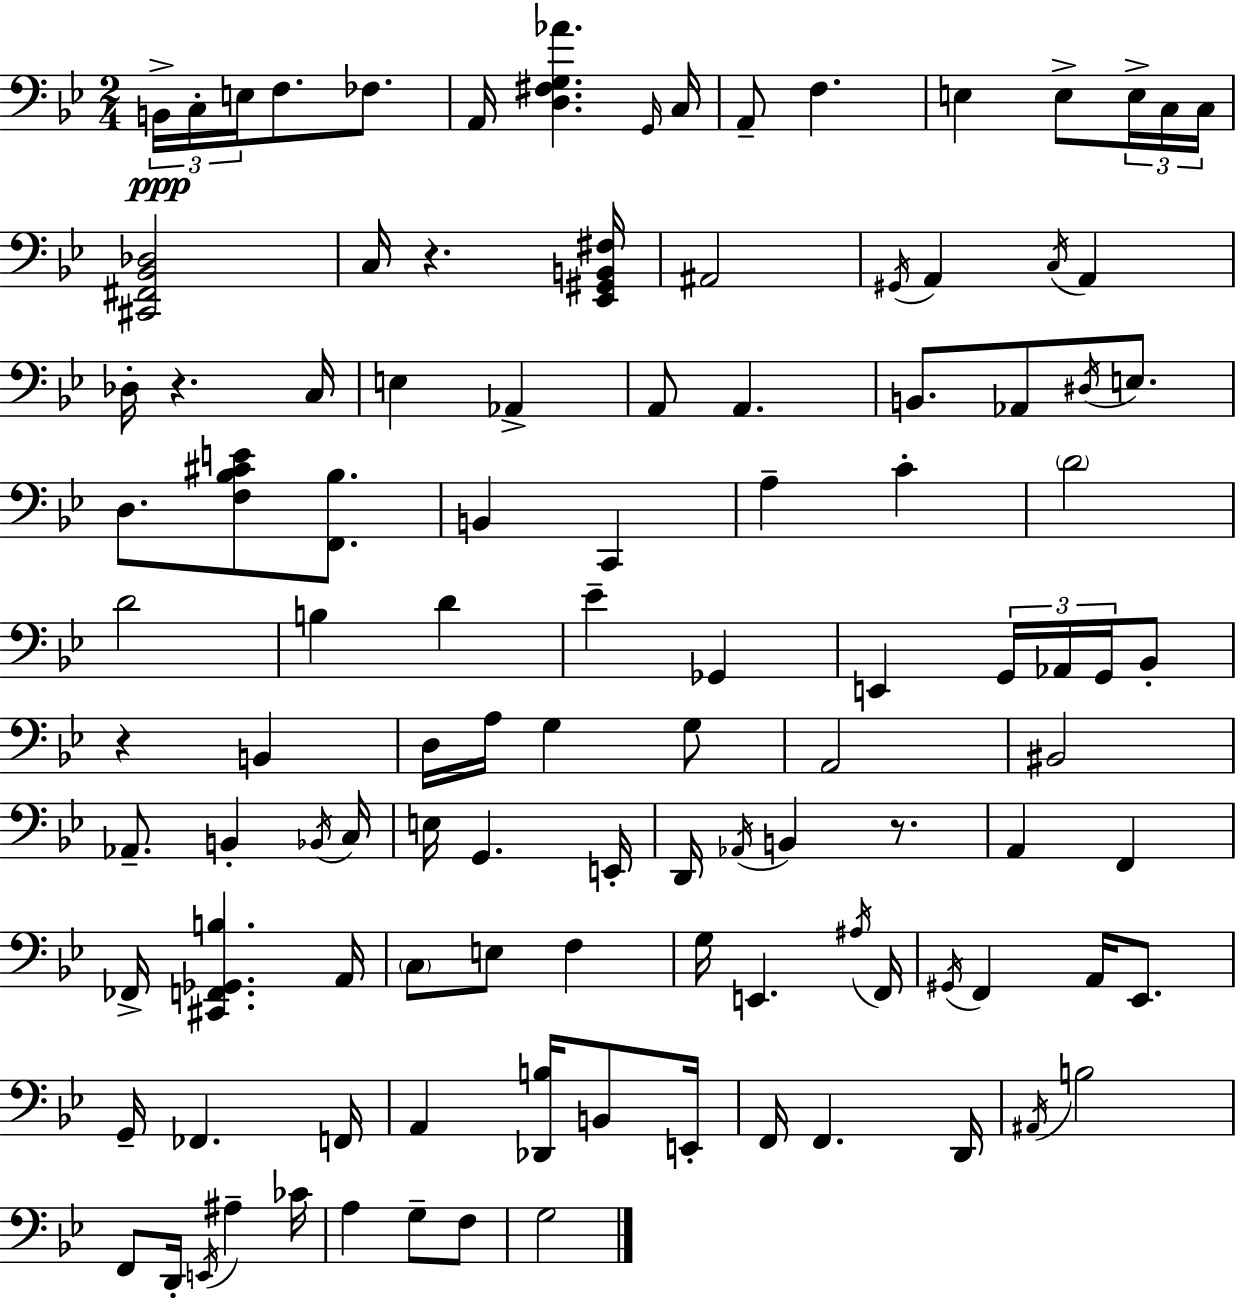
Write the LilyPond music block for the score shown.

{
  \clef bass
  \numericTimeSignature
  \time 2/4
  \key g \minor
  \tuplet 3/2 { b,16->\ppp c16-. e16 } f8. fes8. | a,16 <d fis g aes'>4. \grace { g,16 } c16 | a,8-- f4. | e4 e8-> \tuplet 3/2 { e16-> c16 c16 } | \break <cis, fis, bes, des>2 | c16 r4. <ees, gis, b, fis>16 | ais,2 | \acciaccatura { gis,16 } a,4 \acciaccatura { c16 } a,4 | \break des16-. r4. c16 | e4 aes,4-> | a,8 a,4. | b,8. aes,8 \acciaccatura { dis16 } e8. | \break d8. <f bes cis' e'>8 <f, bes>8. | b,4 c,4 | a4-- c'4-. | \parenthesize d'2 | \break d'2 | b4 d'4 | ees'4-- ges,4 | e,4 \tuplet 3/2 { g,16 aes,16 g,16 } bes,8-. | \break r4 b,4 | d16 a16 g4 g8 | a,2 | bis,2 | \break aes,8.-- b,4-. \acciaccatura { bes,16 } c16 | e16 g,4. e,16-. | d,16 \acciaccatura { aes,16 } b,4 r8. | a,4 f,4 | \break fes,16-> <cis, f, ges, b>4. a,16 | \parenthesize c8 e8 f4 | g16 e,4. \acciaccatura { ais16 } f,16 | \acciaccatura { gis,16 } f,4 a,16 ees,8. | \break g,16-- fes,4. f,16 | a,4 <des, b>16 b,8 e,16-. | f,16 f,4. d,16 | \acciaccatura { ais,16 } b2 | \break f,8 d,16-. \acciaccatura { e,16 } ais4-- ces'16 | a4 g8-- f8 | g2 | \bar "|."
}